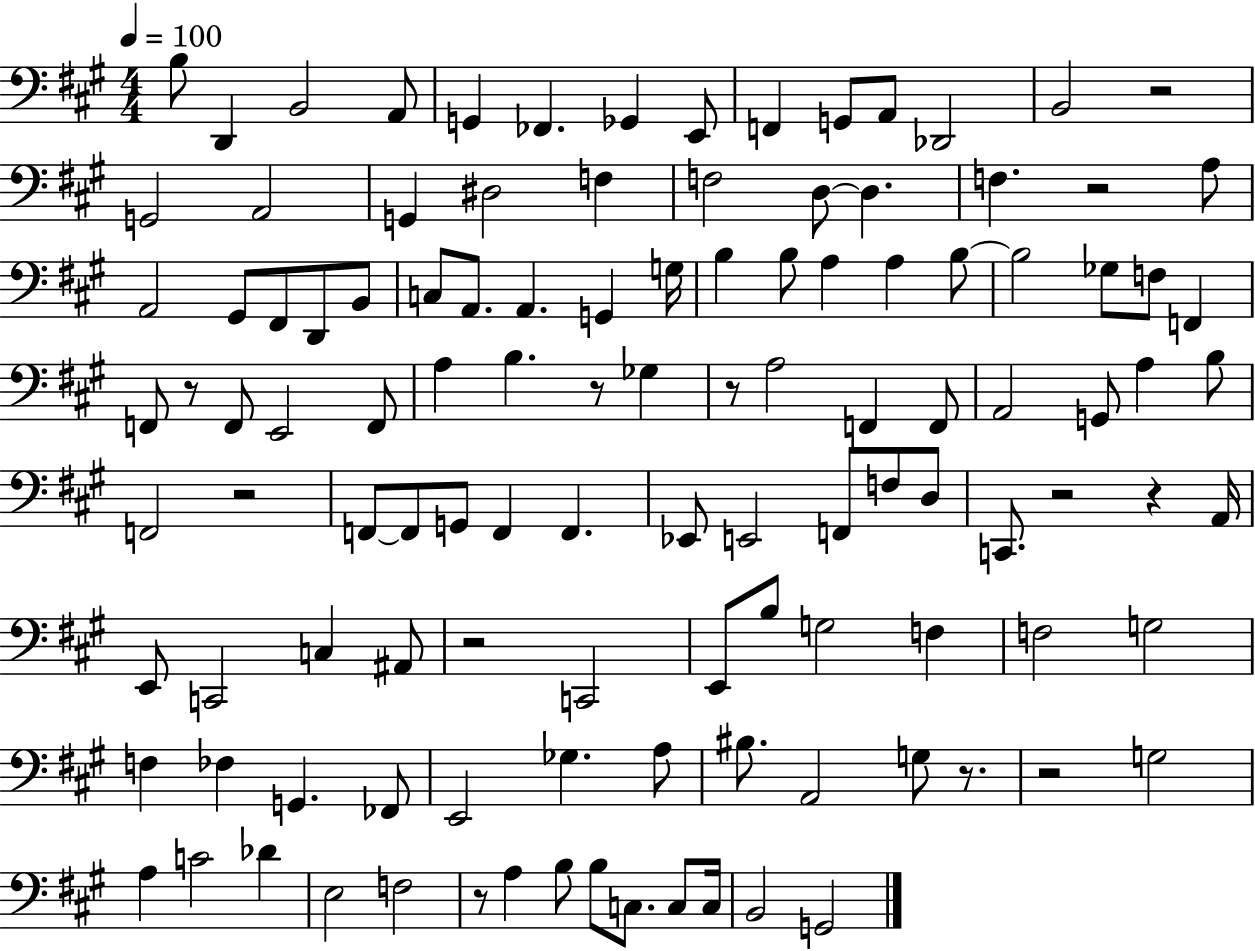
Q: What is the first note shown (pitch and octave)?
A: B3